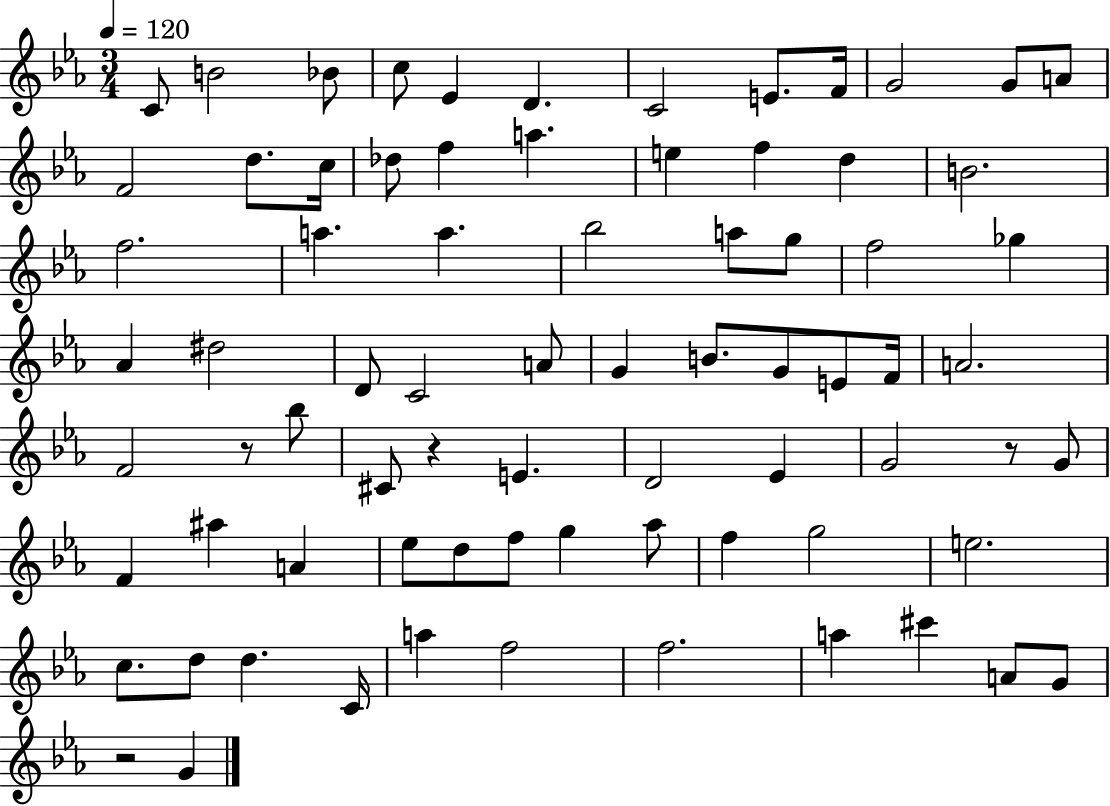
X:1
T:
M:3/4
L:1/8
Q:1/4=120
K:Eb
C =B4 _B | c E2 D3 | C4 =E3/2 F/2 | G4 G =A |
F4 d3/2 c/2 | _d f2 =a3 | =e2 f2 d2 | =B6 |
f6 | =a3 =a3 | b4 =a g | f4 _g2 |
A2 ^d4 | D C4 =A | G2 =B3/2 G =E F/2 | =A6 |
F4 z b | ^C z2 =E3 | D4 E2 | G4 z G |
F2 ^a2 =A2 | e d f g2 a | f2 g4 | =e6 |
c3/2 d d3 C/2 | =a2 f4 | f6 | =a2 ^c'2 =A G |
z4 G2 |]